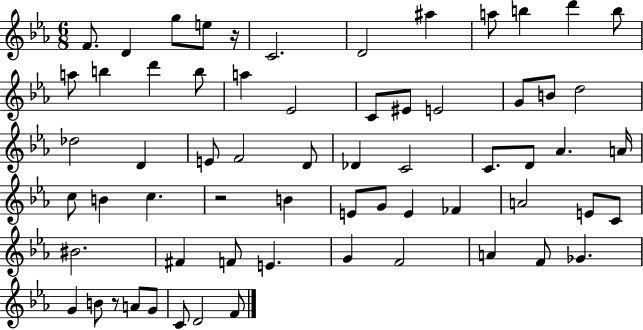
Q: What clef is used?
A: treble